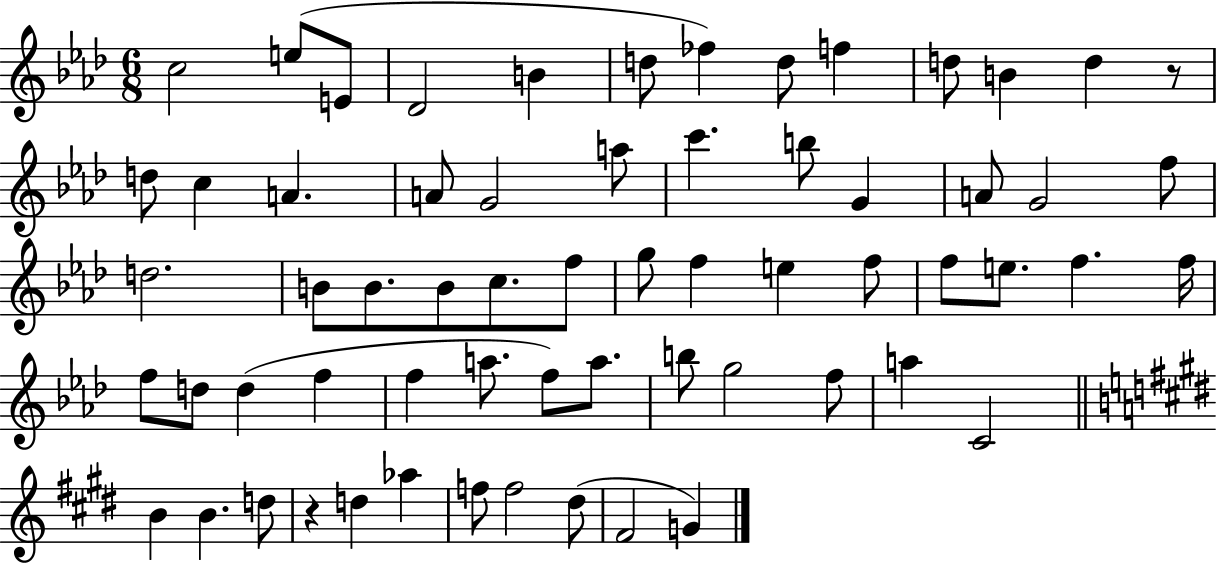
{
  \clef treble
  \numericTimeSignature
  \time 6/8
  \key aes \major
  c''2 e''8( e'8 | des'2 b'4 | d''8 fes''4) d''8 f''4 | d''8 b'4 d''4 r8 | \break d''8 c''4 a'4. | a'8 g'2 a''8 | c'''4. b''8 g'4 | a'8 g'2 f''8 | \break d''2. | b'8 b'8. b'8 c''8. f''8 | g''8 f''4 e''4 f''8 | f''8 e''8. f''4. f''16 | \break f''8 d''8 d''4( f''4 | f''4 a''8. f''8) a''8. | b''8 g''2 f''8 | a''4 c'2 | \break \bar "||" \break \key e \major b'4 b'4. d''8 | r4 d''4 aes''4 | f''8 f''2 dis''8( | fis'2 g'4) | \break \bar "|."
}